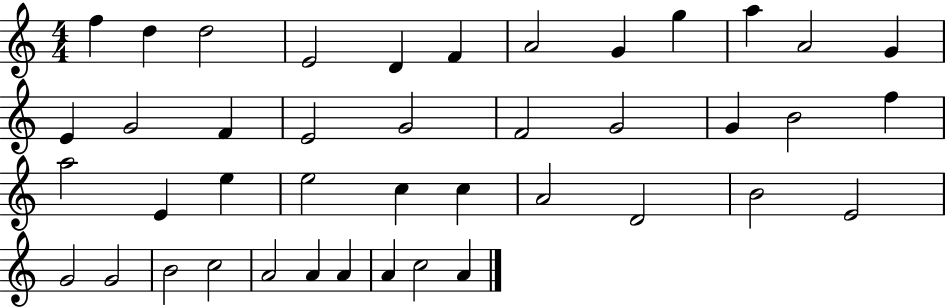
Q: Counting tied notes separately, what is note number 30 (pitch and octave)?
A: D4